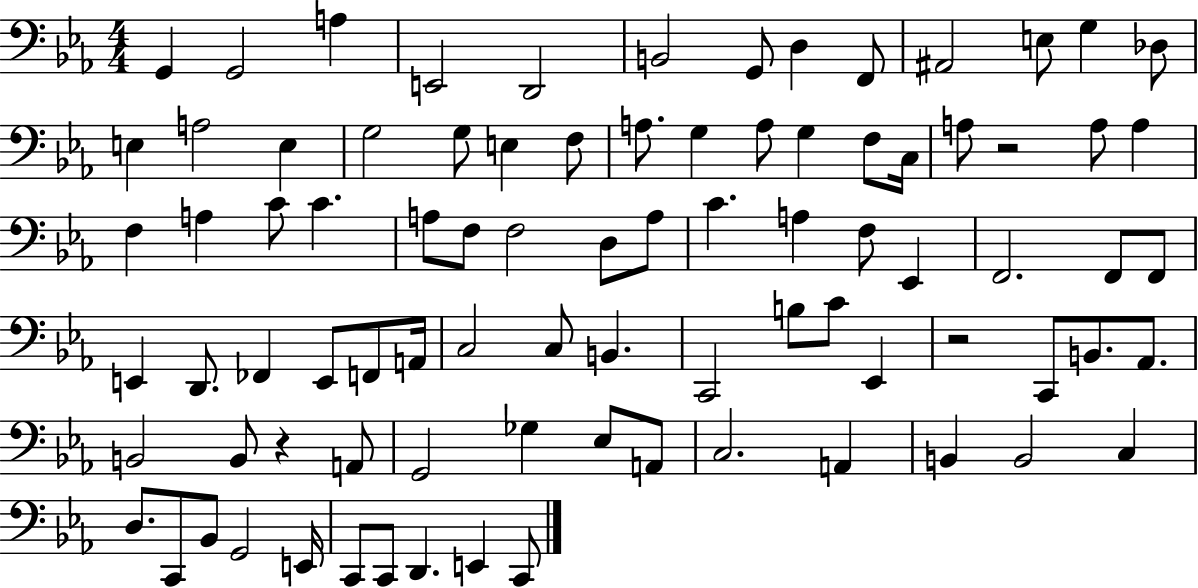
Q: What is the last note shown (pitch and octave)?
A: C2